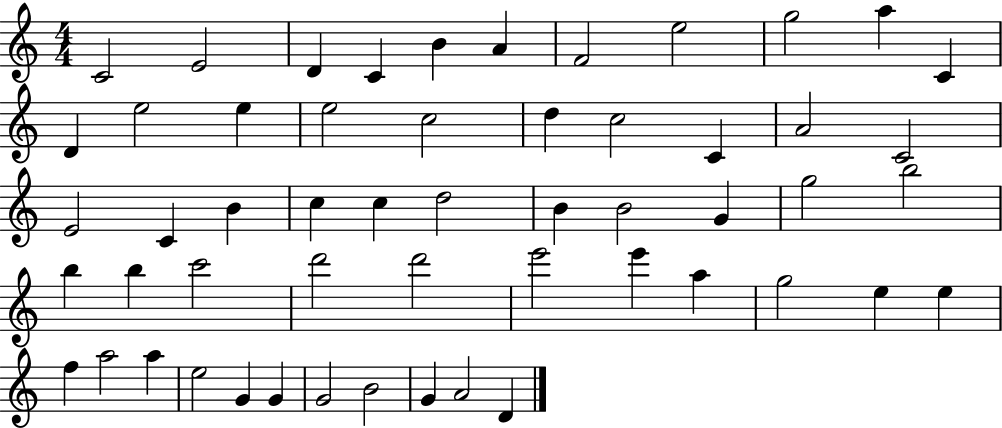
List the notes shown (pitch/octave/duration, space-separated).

C4/h E4/h D4/q C4/q B4/q A4/q F4/h E5/h G5/h A5/q C4/q D4/q E5/h E5/q E5/h C5/h D5/q C5/h C4/q A4/h C4/h E4/h C4/q B4/q C5/q C5/q D5/h B4/q B4/h G4/q G5/h B5/h B5/q B5/q C6/h D6/h D6/h E6/h E6/q A5/q G5/h E5/q E5/q F5/q A5/h A5/q E5/h G4/q G4/q G4/h B4/h G4/q A4/h D4/q